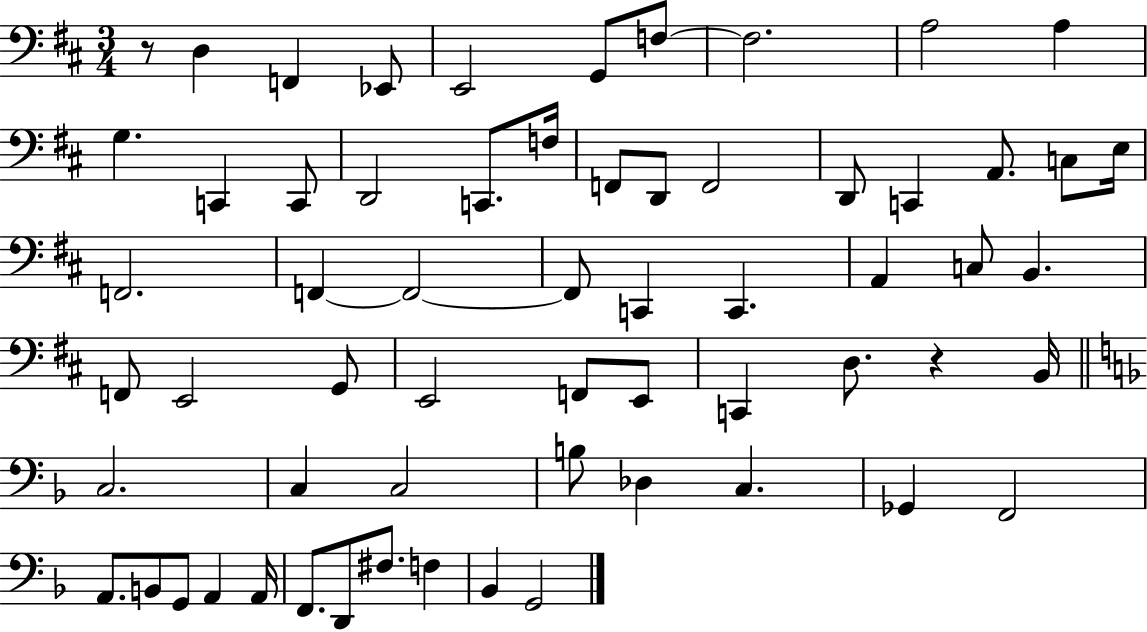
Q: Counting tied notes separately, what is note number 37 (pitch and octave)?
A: F2